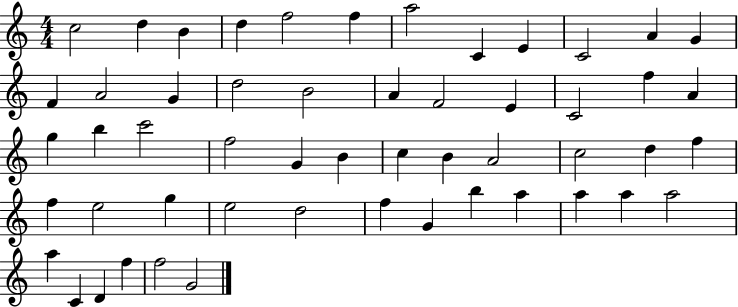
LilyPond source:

{
  \clef treble
  \numericTimeSignature
  \time 4/4
  \key c \major
  c''2 d''4 b'4 | d''4 f''2 f''4 | a''2 c'4 e'4 | c'2 a'4 g'4 | \break f'4 a'2 g'4 | d''2 b'2 | a'4 f'2 e'4 | c'2 f''4 a'4 | \break g''4 b''4 c'''2 | f''2 g'4 b'4 | c''4 b'4 a'2 | c''2 d''4 f''4 | \break f''4 e''2 g''4 | e''2 d''2 | f''4 g'4 b''4 a''4 | a''4 a''4 a''2 | \break a''4 c'4 d'4 f''4 | f''2 g'2 | \bar "|."
}